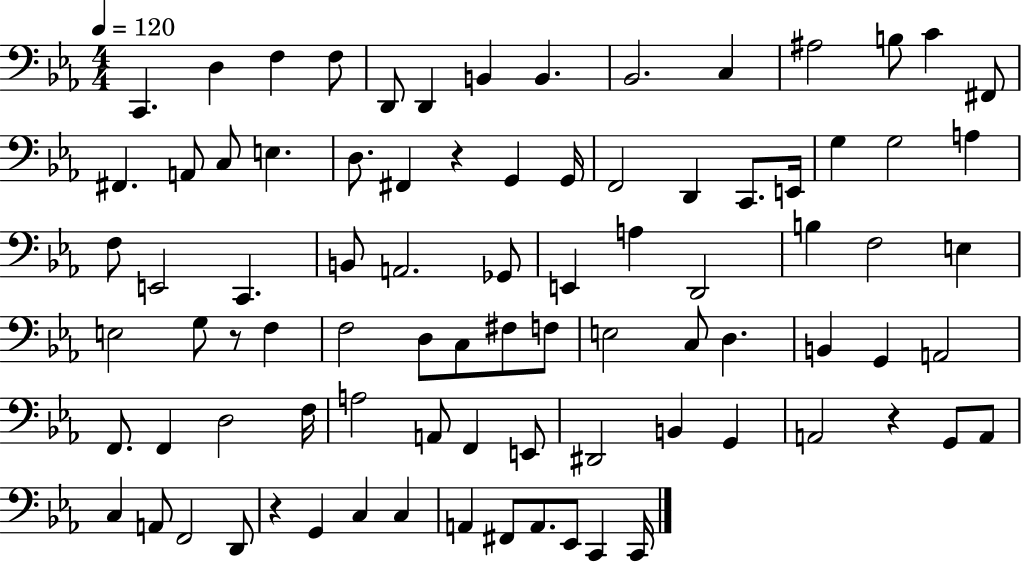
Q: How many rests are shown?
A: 4